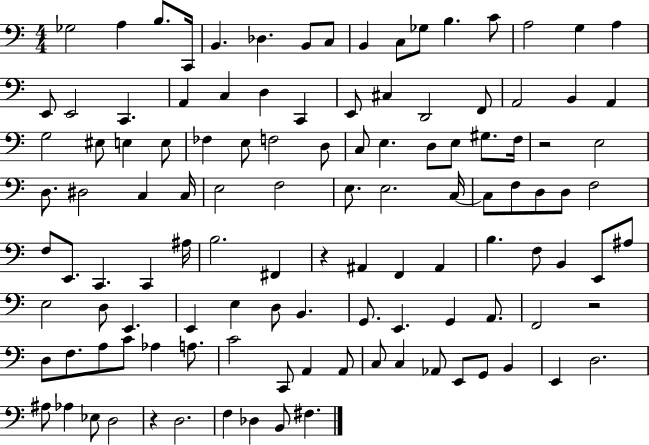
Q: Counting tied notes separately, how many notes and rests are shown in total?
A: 117